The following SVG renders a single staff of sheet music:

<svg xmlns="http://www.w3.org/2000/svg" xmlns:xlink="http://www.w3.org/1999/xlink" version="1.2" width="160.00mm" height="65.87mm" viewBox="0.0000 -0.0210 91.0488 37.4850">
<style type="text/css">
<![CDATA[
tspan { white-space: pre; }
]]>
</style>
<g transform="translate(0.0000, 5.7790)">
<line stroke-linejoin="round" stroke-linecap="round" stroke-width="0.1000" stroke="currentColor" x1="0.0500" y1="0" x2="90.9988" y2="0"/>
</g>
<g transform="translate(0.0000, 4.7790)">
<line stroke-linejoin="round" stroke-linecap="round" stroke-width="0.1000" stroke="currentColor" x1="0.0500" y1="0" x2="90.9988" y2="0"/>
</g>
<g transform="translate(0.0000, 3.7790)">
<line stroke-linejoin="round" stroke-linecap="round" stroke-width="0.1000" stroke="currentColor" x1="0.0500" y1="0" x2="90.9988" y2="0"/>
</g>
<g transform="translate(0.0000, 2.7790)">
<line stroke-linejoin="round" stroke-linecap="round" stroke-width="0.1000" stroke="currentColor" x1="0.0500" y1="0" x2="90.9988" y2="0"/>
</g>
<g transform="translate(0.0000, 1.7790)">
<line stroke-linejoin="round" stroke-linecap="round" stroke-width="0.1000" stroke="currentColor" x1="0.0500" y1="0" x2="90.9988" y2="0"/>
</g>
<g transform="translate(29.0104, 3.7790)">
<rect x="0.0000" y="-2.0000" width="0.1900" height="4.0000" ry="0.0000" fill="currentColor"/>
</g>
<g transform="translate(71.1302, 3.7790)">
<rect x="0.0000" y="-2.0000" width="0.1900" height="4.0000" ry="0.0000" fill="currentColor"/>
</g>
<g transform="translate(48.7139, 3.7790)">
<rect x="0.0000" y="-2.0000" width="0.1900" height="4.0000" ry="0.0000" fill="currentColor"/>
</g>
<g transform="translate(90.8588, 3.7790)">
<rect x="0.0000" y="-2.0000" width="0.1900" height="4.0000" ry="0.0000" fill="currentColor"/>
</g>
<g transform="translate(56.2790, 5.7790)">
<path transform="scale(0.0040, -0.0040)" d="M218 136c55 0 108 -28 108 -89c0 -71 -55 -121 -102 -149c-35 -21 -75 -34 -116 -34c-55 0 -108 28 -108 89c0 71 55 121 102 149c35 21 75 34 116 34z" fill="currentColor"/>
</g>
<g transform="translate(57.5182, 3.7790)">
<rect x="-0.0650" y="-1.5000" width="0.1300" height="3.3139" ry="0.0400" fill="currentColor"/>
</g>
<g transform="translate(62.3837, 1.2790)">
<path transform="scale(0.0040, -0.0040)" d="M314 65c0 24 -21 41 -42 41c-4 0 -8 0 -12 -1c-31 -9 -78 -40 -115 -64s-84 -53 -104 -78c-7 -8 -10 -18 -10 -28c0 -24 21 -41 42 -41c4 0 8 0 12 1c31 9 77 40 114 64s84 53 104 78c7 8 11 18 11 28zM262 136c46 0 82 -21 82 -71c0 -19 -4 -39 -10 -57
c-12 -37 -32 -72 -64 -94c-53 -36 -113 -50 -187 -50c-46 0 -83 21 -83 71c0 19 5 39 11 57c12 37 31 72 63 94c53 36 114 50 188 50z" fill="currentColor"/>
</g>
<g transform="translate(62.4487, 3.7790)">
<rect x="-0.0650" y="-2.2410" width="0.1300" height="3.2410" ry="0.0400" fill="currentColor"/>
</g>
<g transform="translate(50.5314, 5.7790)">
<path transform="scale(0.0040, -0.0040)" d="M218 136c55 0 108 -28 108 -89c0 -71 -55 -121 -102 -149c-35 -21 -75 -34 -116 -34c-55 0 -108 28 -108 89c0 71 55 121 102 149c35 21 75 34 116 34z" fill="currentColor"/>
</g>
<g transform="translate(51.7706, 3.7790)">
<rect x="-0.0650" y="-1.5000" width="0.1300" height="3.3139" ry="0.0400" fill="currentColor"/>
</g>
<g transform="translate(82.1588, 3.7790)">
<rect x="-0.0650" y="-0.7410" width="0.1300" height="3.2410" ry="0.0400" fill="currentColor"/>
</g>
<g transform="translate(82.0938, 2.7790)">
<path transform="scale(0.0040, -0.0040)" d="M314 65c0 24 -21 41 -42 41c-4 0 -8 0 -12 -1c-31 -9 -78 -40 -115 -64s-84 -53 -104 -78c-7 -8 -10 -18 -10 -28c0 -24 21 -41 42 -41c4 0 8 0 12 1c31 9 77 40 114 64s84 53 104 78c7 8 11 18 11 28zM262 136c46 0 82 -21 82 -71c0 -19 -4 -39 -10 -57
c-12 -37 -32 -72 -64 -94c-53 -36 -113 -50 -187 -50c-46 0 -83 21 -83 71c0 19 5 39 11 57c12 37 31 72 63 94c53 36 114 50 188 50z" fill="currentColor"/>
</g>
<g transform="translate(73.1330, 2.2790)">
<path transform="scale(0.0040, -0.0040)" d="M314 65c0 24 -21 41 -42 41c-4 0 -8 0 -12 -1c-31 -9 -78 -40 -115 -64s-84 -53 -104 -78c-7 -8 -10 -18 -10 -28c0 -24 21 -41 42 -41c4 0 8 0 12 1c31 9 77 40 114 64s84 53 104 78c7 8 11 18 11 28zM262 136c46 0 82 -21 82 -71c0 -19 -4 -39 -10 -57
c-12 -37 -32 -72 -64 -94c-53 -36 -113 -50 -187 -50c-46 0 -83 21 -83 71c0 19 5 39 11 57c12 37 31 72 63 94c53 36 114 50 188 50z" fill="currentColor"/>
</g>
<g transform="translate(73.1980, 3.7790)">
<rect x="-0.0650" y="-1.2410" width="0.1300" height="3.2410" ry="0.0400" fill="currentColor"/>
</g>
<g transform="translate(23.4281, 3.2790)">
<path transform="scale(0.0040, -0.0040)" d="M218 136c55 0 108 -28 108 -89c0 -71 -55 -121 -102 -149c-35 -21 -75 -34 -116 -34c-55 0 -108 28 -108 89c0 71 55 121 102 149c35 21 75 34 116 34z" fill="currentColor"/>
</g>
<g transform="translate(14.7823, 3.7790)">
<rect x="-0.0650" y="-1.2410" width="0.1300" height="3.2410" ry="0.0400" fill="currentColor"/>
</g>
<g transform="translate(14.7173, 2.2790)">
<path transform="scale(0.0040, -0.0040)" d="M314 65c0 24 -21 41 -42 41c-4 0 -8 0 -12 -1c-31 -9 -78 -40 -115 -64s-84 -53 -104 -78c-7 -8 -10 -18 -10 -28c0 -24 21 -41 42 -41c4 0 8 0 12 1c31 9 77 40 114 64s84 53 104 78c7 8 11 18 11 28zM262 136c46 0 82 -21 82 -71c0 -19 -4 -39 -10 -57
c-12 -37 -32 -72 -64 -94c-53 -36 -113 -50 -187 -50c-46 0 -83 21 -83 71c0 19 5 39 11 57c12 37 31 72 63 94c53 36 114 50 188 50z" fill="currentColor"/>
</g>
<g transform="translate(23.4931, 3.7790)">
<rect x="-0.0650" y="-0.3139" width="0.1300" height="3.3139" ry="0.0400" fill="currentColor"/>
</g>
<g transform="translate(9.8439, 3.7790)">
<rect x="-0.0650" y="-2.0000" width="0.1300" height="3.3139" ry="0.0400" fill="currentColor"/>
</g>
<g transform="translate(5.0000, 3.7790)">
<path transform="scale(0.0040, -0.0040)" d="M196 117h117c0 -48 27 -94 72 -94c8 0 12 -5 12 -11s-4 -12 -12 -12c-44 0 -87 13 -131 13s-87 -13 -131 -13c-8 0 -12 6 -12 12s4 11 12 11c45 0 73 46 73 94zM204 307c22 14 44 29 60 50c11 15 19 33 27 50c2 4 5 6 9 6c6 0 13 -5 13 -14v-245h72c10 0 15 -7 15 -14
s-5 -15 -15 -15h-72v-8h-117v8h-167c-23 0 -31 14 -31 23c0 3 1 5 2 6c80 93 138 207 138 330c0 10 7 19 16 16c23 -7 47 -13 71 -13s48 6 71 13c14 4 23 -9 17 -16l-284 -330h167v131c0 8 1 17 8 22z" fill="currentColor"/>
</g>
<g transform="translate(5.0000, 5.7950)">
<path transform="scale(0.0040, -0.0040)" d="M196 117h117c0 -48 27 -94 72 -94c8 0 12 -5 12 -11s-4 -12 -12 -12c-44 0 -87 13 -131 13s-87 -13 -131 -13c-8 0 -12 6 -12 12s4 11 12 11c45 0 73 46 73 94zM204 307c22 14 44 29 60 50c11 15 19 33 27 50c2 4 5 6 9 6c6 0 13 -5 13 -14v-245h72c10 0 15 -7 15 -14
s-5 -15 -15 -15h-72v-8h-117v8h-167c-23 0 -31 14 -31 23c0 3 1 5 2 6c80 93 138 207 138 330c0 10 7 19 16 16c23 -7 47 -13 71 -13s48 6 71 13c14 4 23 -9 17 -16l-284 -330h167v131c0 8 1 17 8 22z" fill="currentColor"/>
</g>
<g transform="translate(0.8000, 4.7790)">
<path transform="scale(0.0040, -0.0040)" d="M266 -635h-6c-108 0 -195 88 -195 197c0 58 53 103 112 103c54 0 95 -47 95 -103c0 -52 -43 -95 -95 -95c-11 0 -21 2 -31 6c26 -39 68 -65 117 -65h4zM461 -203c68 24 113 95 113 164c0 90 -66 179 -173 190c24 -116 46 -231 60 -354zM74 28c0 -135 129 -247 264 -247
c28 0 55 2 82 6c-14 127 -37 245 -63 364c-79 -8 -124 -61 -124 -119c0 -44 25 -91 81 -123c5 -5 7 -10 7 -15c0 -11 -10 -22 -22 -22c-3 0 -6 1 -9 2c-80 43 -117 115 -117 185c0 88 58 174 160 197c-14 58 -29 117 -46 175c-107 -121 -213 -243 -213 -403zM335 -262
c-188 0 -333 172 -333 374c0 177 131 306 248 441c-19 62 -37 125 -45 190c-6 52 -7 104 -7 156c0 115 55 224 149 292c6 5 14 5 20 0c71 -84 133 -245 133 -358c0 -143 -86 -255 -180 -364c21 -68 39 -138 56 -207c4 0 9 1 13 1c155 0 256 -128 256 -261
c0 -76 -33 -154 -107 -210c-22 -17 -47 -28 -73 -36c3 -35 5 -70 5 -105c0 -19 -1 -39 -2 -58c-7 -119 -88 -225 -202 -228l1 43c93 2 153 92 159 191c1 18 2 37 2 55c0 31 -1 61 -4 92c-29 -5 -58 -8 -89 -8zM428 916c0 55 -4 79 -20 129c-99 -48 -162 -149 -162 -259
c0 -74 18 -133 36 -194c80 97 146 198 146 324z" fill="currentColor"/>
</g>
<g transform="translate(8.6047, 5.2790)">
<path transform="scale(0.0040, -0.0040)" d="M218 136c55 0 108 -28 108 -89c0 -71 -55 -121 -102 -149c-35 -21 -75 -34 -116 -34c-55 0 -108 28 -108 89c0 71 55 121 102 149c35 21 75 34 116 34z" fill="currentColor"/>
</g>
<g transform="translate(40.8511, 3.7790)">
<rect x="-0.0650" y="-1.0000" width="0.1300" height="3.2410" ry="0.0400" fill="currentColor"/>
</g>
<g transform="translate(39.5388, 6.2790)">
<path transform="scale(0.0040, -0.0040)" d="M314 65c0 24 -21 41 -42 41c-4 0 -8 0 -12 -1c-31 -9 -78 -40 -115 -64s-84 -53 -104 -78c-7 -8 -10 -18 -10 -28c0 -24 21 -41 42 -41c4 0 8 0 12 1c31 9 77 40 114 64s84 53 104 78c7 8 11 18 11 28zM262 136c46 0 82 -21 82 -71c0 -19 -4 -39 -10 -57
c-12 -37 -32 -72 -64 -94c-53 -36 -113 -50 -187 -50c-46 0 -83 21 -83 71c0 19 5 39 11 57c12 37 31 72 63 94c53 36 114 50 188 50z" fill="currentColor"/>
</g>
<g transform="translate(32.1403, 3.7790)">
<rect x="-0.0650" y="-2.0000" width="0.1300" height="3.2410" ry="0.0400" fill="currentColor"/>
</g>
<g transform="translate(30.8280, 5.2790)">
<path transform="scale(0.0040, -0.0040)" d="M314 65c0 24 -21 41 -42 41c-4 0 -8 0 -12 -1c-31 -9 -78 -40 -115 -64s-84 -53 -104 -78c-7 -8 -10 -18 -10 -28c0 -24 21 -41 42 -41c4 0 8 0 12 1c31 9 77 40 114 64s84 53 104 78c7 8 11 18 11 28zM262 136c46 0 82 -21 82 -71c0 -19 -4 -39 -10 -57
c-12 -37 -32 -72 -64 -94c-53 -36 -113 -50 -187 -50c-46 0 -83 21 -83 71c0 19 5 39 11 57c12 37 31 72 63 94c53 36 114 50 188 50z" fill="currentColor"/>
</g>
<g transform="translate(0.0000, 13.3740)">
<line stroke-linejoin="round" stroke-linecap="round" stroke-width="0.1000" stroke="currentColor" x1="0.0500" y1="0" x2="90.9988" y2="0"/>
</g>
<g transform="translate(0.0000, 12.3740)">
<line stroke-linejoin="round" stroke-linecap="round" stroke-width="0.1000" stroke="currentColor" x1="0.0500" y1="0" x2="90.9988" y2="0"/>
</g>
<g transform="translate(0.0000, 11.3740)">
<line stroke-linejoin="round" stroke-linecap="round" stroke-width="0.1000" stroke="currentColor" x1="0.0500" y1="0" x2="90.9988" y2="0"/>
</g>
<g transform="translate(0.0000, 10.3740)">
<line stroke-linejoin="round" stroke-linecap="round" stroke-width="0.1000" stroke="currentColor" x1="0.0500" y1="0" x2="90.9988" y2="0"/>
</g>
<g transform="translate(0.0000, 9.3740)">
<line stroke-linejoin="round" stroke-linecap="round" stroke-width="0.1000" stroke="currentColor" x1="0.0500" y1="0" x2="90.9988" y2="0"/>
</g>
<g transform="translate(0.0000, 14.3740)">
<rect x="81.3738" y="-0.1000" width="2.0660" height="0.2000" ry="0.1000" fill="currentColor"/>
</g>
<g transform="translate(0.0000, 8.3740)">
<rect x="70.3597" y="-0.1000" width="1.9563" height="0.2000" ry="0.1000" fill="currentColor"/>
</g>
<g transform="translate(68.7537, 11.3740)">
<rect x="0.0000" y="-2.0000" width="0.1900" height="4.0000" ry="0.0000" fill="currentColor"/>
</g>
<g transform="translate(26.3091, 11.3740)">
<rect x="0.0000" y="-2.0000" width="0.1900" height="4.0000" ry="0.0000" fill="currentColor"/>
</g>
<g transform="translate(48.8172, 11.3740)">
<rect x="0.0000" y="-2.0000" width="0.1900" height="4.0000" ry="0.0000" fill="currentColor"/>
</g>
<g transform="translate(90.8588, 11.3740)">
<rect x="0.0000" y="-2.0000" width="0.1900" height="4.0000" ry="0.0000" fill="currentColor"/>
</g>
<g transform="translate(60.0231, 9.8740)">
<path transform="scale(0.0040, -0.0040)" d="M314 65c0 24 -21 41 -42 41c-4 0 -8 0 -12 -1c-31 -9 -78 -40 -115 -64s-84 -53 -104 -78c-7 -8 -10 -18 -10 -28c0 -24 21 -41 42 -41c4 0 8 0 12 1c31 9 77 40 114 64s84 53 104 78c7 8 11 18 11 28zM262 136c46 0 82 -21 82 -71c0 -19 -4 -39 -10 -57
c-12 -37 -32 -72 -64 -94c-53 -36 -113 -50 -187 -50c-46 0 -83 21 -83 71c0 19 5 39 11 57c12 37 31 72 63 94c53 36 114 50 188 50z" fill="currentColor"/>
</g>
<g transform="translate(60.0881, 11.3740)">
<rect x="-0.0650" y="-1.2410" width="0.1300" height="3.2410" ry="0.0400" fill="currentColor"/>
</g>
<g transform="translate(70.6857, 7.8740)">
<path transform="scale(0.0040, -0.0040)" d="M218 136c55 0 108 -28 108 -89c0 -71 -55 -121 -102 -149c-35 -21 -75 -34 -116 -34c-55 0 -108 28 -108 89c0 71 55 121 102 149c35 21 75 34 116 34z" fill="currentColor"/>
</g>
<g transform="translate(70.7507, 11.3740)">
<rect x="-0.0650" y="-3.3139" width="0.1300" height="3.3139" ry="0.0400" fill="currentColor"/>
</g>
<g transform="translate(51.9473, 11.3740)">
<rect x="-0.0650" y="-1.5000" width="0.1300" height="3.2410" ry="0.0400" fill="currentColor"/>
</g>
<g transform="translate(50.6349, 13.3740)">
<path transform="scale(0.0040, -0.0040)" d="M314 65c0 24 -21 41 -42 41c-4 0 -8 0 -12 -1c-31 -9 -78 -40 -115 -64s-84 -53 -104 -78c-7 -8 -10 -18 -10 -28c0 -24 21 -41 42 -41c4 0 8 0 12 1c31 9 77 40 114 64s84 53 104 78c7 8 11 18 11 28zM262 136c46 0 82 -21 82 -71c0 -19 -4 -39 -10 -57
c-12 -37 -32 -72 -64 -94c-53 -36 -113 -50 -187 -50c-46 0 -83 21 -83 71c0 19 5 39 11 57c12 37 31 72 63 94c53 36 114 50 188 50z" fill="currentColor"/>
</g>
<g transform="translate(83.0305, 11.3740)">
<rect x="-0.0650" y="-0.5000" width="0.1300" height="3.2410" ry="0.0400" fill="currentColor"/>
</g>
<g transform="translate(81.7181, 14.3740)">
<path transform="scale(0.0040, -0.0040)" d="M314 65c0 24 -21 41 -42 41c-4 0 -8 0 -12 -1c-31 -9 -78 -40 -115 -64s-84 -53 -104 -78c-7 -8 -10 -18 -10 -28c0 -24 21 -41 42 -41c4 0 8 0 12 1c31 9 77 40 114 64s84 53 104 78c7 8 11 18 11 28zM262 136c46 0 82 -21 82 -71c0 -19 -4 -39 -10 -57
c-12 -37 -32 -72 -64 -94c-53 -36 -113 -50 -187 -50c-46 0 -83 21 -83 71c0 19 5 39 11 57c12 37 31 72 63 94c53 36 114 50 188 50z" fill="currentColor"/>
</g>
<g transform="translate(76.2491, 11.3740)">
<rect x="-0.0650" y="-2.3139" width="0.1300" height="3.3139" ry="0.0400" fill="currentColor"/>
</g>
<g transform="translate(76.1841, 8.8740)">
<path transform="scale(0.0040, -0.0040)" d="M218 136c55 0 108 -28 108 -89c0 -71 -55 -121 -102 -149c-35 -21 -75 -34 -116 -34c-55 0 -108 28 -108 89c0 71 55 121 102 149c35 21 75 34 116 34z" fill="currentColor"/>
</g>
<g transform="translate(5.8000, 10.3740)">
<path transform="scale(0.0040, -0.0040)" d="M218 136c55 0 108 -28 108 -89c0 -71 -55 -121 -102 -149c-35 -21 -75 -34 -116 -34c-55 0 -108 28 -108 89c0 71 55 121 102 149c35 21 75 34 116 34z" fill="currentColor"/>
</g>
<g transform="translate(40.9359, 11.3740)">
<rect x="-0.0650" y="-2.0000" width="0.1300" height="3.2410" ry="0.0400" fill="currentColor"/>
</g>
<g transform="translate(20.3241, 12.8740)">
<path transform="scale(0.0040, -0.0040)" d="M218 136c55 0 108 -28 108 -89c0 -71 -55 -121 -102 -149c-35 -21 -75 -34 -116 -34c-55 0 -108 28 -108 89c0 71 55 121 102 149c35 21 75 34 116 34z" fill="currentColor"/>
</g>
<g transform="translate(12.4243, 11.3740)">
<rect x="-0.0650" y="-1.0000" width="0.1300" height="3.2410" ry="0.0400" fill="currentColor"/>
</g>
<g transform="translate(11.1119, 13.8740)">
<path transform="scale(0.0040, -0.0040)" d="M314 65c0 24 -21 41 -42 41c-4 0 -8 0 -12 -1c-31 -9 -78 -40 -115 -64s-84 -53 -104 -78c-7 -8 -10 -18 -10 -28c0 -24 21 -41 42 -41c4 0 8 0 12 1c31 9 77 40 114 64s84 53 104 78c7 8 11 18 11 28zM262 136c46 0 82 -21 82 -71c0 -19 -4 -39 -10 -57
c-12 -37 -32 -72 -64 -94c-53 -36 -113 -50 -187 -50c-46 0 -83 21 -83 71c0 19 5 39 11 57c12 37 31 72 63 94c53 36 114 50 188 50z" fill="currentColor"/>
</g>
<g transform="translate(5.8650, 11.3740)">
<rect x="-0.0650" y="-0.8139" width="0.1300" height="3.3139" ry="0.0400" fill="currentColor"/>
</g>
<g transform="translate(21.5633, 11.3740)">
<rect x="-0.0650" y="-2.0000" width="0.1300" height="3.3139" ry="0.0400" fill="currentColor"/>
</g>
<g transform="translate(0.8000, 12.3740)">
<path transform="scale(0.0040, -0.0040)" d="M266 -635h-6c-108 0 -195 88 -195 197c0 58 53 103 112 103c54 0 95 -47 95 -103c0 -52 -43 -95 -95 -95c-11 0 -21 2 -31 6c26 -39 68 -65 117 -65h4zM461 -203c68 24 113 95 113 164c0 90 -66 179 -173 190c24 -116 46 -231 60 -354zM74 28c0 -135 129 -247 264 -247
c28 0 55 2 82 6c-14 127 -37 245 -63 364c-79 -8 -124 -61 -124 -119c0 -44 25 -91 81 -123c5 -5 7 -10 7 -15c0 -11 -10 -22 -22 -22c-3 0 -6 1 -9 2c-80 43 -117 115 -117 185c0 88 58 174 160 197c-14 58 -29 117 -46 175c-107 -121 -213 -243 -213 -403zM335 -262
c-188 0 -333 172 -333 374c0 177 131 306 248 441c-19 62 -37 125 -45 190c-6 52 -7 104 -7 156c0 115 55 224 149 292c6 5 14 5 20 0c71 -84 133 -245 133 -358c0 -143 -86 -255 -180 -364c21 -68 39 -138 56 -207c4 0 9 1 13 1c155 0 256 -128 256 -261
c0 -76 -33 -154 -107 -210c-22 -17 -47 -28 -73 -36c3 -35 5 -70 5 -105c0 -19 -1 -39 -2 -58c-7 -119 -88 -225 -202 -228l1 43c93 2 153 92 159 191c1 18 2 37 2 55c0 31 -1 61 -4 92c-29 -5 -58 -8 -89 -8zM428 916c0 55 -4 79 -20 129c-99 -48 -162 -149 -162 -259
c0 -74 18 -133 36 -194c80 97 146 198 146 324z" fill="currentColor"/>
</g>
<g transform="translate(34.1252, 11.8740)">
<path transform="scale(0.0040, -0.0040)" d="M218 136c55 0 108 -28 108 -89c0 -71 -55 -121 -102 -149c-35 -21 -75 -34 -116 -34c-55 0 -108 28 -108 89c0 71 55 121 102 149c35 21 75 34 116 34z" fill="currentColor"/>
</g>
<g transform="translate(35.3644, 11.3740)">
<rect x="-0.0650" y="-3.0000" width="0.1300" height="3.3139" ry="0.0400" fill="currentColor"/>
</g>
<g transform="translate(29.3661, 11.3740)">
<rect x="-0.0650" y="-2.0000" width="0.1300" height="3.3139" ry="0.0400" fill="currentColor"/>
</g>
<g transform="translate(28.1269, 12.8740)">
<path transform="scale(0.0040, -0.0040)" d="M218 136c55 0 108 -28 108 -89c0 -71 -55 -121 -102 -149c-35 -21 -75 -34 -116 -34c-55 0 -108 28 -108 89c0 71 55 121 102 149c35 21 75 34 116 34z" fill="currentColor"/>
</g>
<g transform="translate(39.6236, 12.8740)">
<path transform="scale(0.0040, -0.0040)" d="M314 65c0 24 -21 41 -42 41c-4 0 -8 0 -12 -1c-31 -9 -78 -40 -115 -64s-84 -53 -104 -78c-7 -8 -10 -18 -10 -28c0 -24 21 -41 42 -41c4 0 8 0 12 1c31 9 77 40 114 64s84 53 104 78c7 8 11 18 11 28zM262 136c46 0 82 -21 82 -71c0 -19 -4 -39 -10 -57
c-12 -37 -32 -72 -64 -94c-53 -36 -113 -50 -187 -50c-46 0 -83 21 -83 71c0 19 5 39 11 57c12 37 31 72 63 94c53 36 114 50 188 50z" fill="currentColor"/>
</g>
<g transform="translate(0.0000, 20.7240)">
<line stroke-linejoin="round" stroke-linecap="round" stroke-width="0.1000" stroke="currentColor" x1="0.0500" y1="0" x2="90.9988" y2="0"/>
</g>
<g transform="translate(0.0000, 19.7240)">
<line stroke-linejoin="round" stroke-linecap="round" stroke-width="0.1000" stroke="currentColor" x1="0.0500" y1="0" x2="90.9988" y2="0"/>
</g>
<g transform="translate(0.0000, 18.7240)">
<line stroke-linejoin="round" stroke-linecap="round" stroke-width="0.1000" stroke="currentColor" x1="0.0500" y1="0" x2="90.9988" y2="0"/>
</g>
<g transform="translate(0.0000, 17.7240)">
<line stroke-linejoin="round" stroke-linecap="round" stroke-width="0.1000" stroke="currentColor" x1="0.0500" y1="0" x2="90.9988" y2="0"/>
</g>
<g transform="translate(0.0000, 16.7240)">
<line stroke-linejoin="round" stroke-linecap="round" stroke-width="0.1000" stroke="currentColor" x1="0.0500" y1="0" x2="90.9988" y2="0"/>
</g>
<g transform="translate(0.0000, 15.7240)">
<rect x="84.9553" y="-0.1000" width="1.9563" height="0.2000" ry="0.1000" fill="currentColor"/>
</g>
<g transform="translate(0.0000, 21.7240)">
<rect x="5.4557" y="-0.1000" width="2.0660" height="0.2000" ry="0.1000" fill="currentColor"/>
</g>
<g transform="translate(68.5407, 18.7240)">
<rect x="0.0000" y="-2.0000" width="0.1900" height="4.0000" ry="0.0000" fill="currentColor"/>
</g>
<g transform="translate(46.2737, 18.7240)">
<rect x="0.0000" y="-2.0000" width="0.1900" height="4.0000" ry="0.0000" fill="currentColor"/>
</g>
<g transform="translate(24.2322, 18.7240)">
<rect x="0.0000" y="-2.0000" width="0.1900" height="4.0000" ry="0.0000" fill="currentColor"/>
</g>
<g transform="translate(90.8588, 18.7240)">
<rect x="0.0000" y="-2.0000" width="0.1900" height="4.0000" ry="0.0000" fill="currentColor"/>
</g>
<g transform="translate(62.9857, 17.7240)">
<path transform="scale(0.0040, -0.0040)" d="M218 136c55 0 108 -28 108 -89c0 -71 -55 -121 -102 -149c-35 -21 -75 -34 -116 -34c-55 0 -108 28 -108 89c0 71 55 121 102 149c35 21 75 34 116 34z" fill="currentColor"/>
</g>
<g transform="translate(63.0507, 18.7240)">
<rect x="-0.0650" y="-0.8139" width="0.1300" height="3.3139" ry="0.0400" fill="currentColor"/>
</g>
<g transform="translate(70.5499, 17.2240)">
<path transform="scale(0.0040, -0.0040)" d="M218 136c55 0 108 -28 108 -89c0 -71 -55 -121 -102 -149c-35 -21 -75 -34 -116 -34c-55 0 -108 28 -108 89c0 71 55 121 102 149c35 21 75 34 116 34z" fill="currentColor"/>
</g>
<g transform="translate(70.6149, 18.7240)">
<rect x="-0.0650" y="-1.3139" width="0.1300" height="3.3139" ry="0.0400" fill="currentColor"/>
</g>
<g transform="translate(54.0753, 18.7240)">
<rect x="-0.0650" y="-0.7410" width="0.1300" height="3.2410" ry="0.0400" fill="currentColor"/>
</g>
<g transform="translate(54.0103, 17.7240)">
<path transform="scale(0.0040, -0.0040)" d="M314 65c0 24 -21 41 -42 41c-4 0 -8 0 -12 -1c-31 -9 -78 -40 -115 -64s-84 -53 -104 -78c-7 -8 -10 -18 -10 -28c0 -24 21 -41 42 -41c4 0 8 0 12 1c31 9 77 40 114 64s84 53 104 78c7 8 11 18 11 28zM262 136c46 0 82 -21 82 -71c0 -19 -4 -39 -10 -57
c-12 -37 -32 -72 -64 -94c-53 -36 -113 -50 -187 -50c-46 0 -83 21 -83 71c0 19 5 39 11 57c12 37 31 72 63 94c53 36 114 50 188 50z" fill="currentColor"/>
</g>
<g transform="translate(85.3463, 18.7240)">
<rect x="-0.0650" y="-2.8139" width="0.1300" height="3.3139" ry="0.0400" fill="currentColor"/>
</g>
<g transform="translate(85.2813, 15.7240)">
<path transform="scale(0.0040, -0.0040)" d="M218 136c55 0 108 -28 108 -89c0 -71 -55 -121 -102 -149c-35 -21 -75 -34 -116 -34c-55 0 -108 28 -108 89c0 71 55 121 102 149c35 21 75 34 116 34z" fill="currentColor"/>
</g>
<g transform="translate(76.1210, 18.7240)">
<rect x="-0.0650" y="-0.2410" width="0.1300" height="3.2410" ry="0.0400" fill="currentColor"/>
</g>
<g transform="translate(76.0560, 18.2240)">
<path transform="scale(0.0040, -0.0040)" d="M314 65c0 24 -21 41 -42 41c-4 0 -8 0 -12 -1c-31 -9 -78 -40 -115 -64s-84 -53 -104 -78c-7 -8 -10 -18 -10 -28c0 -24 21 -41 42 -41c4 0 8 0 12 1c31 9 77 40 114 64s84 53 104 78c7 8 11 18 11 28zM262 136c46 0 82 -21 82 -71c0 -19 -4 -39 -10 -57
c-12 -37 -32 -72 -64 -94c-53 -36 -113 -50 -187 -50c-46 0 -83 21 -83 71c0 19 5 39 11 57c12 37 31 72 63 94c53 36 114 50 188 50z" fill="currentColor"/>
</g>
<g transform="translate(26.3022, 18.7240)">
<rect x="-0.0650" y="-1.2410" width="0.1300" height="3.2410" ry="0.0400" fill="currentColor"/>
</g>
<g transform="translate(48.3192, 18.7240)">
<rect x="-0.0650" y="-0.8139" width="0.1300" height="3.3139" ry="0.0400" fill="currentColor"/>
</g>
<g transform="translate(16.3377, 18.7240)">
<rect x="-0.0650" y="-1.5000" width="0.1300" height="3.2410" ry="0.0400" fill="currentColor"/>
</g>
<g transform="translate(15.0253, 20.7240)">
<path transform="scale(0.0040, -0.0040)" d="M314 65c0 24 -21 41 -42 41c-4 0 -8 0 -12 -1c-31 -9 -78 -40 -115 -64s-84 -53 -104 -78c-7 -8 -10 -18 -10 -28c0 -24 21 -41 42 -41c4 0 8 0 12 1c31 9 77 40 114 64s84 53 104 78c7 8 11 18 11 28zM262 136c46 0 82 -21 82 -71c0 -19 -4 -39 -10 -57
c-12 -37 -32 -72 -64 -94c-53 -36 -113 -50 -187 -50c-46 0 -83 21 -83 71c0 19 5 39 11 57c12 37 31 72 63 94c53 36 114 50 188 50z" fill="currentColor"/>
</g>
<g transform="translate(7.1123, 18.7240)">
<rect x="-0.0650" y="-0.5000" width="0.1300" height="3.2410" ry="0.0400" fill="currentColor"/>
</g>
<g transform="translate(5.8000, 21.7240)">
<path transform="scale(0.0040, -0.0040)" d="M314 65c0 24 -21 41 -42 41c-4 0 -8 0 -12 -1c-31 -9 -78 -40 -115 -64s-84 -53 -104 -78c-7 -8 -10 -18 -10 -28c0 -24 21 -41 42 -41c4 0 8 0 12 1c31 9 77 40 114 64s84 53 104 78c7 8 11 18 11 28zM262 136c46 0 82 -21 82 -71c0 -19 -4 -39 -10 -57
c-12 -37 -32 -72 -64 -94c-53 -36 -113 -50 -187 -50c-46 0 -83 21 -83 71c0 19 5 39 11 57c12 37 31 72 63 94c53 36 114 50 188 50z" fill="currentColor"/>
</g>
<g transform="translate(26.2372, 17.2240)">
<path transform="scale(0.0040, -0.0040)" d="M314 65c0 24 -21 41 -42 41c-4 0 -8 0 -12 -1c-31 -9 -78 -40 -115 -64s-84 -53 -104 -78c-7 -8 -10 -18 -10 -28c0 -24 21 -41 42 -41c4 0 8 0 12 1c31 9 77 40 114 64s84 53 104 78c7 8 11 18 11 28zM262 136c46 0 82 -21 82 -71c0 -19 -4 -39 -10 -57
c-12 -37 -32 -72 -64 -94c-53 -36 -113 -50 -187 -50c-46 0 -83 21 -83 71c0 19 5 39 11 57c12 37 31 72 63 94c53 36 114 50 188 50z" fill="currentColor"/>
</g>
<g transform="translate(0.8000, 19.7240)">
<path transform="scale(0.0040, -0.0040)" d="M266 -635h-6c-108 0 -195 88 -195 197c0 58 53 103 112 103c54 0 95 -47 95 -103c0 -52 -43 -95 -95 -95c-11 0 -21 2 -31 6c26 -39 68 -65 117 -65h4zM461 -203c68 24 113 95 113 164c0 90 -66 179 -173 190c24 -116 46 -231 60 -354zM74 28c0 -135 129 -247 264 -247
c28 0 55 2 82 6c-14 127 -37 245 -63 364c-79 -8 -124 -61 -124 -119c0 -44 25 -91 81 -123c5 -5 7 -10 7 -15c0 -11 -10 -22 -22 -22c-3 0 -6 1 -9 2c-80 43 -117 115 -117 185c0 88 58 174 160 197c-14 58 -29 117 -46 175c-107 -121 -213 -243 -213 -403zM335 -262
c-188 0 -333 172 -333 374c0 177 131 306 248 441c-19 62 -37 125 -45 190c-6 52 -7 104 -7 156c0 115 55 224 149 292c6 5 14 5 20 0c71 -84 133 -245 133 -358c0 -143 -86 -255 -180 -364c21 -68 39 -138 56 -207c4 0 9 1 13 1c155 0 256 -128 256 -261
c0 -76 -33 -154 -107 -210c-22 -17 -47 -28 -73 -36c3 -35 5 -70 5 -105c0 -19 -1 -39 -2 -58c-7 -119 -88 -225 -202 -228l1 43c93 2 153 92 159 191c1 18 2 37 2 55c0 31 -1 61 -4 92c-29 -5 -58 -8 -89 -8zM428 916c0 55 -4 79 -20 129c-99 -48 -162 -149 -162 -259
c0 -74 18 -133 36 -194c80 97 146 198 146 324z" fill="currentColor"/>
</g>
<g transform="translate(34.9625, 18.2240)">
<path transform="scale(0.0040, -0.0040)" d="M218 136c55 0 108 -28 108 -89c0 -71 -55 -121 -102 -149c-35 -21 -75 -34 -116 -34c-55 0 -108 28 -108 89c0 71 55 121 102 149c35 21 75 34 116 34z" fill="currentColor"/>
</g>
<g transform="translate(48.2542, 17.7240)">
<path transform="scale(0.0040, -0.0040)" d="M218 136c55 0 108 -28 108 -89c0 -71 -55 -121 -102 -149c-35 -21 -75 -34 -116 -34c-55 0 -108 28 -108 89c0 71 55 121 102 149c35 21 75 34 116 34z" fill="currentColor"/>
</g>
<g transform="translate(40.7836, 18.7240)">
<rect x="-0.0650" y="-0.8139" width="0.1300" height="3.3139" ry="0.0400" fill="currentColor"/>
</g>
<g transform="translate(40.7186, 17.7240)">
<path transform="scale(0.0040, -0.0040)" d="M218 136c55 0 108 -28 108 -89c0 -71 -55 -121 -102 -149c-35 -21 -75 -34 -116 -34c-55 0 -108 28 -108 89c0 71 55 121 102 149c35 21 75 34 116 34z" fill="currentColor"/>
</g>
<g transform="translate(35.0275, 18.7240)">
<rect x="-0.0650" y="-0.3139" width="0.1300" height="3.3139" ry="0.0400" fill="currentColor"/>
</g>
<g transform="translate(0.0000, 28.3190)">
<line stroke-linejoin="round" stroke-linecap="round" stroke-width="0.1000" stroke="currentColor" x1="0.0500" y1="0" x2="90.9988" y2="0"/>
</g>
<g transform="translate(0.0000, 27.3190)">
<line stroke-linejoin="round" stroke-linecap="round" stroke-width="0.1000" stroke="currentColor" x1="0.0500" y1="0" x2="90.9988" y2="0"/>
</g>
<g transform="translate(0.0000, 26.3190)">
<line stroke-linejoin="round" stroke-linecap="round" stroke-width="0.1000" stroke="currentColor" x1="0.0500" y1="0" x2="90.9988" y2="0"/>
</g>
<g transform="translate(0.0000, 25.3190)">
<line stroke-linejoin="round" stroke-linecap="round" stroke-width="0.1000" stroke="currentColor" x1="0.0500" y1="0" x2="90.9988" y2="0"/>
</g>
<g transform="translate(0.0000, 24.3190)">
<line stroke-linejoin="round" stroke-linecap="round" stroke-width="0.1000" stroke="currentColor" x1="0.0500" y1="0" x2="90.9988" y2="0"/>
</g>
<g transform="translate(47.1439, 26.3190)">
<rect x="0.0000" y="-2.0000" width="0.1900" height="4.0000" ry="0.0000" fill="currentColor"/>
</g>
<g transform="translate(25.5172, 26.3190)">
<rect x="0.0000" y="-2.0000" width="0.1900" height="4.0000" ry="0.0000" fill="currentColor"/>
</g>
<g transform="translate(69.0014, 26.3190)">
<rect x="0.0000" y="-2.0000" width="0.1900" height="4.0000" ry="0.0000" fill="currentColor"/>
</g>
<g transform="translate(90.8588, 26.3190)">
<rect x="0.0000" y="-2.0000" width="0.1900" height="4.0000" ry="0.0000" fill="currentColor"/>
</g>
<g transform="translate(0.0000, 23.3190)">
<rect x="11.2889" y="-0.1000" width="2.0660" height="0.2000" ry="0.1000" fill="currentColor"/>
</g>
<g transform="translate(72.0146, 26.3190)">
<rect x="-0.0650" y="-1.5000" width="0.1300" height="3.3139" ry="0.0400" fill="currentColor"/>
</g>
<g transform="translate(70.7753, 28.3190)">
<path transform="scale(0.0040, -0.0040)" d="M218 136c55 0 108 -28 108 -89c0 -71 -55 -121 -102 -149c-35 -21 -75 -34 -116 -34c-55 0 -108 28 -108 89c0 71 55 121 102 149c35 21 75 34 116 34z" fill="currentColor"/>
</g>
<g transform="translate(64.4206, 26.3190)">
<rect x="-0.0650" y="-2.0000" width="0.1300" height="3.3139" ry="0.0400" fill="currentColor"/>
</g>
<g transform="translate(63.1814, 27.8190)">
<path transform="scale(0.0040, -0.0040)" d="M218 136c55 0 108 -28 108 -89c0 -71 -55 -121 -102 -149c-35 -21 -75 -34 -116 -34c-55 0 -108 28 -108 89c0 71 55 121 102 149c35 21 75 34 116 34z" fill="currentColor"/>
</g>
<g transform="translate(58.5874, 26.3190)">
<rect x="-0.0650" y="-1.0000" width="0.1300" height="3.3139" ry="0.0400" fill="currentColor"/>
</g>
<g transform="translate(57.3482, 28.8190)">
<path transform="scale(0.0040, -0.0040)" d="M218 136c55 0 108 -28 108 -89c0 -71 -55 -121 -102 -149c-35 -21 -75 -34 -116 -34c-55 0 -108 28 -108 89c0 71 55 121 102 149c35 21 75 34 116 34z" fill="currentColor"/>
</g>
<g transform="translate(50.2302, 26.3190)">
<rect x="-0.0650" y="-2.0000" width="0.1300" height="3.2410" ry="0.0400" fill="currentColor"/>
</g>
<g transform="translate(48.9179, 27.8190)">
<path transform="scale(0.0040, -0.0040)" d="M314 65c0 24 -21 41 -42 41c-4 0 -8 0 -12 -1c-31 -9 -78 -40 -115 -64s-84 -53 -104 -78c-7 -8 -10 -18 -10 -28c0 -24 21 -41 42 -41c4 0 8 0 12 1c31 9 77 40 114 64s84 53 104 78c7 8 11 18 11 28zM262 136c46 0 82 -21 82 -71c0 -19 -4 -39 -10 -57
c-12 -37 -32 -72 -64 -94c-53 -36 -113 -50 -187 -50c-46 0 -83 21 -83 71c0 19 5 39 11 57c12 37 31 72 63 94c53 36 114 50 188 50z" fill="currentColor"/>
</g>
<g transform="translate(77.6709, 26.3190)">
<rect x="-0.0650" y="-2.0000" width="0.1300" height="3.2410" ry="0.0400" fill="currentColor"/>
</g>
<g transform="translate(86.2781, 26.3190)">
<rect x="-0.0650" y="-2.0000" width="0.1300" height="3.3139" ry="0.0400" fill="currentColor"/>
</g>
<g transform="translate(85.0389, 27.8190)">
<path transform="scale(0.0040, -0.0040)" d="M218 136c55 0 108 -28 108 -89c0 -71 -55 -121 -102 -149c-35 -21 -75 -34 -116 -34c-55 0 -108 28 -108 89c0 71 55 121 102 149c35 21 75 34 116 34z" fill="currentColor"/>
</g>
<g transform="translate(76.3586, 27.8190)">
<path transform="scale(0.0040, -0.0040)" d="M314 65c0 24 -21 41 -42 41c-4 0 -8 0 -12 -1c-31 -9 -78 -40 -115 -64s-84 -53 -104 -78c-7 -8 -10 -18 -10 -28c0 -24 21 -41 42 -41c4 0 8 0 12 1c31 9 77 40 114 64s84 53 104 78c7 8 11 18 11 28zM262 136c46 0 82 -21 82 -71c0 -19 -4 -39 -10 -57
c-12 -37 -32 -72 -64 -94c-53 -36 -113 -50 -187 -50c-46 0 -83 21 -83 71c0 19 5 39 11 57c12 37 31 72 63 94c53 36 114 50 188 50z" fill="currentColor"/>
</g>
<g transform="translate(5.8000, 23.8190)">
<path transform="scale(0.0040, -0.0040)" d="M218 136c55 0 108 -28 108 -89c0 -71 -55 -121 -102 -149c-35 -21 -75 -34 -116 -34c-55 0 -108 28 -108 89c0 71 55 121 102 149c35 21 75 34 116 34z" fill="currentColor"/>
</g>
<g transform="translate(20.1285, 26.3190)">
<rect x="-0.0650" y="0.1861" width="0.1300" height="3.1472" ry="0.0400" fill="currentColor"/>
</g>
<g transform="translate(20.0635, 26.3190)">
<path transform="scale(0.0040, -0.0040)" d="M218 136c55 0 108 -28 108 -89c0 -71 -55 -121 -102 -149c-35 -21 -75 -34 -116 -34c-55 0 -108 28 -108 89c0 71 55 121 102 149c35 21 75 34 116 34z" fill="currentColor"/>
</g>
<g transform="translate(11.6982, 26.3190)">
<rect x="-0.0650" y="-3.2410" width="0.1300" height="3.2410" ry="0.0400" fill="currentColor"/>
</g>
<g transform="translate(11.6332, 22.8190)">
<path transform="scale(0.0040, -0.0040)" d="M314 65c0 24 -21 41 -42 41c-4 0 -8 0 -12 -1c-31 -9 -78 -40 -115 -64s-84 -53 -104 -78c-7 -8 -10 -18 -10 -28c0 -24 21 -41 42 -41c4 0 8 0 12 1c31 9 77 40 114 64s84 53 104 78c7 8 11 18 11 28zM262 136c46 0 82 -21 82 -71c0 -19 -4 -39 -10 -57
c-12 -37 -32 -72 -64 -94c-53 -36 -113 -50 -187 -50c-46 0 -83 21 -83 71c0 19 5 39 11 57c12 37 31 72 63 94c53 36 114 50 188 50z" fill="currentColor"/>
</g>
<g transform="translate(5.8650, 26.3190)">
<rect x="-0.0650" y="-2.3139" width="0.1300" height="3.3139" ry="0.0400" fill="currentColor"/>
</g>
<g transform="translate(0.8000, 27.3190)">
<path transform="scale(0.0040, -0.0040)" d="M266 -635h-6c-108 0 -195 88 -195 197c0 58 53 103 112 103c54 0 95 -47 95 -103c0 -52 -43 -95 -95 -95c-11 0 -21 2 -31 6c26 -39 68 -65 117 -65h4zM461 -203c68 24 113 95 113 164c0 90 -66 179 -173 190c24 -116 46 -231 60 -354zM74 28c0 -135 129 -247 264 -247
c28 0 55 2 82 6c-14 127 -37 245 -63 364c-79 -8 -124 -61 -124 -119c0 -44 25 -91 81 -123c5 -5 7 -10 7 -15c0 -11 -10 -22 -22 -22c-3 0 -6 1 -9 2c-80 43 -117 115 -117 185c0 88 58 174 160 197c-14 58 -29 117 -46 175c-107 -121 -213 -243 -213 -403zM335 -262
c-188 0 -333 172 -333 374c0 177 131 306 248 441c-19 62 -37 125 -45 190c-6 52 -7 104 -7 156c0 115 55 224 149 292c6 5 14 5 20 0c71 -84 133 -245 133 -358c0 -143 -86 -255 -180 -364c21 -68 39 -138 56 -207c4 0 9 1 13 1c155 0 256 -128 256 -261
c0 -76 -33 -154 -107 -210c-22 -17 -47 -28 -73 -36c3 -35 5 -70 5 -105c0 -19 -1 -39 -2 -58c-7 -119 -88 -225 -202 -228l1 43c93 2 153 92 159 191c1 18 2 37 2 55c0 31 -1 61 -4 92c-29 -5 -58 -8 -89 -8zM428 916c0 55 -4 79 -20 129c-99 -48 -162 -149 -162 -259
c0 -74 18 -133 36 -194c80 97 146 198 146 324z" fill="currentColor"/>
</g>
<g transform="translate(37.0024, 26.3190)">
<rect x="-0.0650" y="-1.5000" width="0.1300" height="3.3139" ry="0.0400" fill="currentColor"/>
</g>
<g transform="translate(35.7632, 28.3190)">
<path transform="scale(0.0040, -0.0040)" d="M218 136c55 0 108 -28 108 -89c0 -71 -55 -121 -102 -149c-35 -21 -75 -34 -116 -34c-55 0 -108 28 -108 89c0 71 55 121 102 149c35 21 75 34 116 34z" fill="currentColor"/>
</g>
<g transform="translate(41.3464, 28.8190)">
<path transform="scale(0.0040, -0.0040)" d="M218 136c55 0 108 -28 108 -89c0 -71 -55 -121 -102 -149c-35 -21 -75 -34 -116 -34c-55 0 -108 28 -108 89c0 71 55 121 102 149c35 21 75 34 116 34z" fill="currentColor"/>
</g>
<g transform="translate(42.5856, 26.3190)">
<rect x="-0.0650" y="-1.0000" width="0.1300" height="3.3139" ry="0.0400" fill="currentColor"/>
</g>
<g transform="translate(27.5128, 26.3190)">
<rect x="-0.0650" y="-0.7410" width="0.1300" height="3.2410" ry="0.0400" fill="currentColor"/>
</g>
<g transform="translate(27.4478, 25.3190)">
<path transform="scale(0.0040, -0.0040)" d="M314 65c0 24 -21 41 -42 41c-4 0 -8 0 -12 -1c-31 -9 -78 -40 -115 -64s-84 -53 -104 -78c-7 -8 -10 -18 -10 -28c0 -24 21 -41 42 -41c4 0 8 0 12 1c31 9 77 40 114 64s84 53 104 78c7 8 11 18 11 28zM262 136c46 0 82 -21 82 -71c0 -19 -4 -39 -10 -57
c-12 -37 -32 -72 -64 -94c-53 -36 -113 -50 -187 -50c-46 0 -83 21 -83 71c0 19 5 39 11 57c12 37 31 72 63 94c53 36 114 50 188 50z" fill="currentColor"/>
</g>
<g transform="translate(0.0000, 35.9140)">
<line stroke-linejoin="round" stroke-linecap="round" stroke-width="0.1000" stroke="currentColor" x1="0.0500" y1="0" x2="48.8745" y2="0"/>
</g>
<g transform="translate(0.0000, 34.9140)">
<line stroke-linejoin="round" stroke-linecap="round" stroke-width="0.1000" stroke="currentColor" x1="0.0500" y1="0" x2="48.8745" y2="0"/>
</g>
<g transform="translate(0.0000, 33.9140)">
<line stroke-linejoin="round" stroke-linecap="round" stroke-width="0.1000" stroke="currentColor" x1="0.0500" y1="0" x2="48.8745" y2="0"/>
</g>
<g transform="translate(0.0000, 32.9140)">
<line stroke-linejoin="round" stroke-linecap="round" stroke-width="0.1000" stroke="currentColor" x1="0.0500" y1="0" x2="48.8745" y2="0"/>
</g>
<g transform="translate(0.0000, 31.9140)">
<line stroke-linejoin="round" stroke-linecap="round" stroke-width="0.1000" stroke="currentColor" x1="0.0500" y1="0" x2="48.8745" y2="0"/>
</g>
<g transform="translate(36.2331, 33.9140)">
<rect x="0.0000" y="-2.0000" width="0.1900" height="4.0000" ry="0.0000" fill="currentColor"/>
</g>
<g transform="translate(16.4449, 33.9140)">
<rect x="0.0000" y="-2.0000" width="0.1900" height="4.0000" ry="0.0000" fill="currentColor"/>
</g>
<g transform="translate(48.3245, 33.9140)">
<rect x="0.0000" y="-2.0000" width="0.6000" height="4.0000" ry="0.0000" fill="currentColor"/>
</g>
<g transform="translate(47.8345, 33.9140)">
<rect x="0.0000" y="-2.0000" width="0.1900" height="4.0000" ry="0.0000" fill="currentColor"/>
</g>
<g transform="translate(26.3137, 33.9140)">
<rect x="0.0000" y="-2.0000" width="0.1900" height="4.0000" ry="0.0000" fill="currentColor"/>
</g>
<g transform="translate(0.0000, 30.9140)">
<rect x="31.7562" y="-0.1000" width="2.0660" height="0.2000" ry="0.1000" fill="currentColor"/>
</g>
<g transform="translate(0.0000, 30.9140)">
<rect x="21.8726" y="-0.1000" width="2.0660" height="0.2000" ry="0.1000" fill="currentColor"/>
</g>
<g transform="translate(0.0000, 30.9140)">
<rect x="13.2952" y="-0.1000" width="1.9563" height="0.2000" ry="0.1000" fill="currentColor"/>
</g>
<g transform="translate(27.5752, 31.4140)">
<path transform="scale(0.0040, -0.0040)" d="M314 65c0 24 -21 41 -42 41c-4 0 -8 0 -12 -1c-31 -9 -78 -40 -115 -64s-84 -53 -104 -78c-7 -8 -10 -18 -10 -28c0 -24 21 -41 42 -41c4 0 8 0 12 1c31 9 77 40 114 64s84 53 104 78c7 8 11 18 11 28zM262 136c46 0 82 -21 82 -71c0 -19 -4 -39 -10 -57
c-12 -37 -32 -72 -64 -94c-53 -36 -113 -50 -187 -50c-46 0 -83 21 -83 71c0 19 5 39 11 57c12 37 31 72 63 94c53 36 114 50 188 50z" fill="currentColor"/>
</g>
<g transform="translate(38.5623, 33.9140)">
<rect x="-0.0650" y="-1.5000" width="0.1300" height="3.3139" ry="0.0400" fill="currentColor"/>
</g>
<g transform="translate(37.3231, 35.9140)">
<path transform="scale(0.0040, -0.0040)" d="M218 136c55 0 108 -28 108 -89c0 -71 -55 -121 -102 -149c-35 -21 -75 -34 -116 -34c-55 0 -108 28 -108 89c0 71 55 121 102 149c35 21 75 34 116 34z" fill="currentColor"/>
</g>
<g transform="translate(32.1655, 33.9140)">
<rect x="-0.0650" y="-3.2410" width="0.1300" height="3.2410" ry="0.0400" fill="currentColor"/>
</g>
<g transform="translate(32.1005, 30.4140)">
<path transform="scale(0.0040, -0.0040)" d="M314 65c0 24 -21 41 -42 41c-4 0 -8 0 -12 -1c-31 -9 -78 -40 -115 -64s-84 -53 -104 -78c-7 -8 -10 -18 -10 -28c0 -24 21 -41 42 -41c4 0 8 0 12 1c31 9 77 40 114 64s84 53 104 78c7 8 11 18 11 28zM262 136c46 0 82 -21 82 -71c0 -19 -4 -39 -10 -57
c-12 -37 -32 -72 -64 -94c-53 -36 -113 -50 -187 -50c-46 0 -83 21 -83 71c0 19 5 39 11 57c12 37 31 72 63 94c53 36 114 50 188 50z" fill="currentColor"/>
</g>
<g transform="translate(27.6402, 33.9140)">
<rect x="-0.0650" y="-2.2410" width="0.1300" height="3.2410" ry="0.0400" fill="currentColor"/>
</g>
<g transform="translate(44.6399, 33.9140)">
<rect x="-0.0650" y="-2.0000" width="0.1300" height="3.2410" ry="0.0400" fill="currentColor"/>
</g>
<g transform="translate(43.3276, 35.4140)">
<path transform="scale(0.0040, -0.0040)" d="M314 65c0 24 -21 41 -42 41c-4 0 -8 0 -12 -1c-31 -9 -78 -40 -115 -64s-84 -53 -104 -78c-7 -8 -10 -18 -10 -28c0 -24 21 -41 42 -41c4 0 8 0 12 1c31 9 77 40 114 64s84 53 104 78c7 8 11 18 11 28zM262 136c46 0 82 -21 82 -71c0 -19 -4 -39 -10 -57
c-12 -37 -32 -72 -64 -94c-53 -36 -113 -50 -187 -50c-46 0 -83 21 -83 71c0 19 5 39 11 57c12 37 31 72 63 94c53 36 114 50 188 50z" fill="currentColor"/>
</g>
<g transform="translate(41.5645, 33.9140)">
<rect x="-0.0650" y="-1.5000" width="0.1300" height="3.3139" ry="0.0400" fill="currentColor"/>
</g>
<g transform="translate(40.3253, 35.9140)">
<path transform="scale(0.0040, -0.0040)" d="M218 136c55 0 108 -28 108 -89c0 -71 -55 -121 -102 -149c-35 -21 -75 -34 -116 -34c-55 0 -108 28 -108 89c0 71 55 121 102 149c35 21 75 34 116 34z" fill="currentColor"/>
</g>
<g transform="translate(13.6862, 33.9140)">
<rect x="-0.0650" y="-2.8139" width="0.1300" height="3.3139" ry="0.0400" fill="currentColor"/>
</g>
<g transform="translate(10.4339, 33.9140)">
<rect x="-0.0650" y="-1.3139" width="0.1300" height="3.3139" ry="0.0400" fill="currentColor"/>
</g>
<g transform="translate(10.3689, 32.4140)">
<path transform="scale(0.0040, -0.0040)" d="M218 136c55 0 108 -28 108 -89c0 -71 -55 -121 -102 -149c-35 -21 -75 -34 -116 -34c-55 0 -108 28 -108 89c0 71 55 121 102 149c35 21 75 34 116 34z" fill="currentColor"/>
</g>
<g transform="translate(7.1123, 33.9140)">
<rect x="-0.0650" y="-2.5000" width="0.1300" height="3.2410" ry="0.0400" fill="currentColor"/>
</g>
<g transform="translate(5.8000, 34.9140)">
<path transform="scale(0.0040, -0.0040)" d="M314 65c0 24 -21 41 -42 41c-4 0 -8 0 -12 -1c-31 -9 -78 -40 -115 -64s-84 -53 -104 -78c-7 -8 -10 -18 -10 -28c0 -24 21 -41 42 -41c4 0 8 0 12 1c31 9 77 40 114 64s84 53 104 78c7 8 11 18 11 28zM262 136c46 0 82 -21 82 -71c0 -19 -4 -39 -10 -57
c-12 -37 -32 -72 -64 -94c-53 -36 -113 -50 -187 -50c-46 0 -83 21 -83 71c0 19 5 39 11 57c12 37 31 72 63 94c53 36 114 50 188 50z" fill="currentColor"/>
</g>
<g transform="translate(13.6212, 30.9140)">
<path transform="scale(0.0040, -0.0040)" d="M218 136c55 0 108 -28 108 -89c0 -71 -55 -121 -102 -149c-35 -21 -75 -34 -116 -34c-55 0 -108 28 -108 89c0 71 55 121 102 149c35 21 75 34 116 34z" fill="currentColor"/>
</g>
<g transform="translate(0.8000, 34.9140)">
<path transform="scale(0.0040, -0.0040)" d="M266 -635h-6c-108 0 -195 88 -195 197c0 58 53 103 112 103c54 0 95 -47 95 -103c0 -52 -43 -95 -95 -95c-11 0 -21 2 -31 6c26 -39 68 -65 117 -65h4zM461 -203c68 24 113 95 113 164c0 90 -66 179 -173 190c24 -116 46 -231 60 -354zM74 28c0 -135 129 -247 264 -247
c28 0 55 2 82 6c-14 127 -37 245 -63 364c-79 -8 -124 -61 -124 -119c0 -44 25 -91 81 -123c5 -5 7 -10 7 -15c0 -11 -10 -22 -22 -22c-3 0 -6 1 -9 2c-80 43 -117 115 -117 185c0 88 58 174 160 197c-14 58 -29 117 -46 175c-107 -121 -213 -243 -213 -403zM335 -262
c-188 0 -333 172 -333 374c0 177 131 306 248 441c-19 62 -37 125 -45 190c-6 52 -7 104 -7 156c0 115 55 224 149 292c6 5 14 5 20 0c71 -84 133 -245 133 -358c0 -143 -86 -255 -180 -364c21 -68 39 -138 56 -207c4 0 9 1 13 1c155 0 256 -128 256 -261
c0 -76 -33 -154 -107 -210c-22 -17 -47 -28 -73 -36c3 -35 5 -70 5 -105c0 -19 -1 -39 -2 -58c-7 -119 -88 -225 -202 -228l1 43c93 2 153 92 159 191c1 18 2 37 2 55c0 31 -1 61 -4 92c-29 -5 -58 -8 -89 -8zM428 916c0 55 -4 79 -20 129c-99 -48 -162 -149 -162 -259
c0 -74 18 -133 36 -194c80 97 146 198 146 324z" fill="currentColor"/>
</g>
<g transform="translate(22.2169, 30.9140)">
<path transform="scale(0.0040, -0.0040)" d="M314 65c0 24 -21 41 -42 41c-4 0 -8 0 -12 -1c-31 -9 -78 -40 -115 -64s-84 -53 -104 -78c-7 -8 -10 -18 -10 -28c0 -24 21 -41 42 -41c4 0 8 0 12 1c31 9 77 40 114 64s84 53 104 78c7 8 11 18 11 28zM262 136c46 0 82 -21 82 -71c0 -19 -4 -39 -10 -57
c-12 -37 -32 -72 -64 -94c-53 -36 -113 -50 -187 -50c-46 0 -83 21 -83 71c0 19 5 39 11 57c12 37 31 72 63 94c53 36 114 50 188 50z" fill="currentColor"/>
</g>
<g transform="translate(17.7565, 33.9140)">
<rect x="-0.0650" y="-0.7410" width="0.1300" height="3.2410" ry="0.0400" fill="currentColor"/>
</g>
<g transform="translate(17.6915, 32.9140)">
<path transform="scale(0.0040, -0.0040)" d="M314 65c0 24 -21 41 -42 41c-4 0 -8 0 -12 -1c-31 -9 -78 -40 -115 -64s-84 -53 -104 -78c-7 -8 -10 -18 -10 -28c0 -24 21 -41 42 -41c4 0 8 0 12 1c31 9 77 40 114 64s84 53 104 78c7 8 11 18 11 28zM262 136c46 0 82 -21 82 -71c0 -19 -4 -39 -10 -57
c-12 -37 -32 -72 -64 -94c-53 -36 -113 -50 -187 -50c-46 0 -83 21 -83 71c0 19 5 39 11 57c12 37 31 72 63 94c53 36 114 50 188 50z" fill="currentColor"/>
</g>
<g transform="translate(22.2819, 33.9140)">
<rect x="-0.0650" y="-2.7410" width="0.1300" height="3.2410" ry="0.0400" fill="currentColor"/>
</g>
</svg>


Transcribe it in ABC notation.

X:1
T:
M:4/4
L:1/8
K:C
F2 e4 c2 | F4 D4 | E2 E2 g4 | e4 d4 |
d2 D4 F2 | F2 A2 F4 | E4 e4 | b2 g2 C4 |
C4 E4 | e4 c2 d2 | d2 d4 d2 | e2 c4 a2 |
g2 b4 B2 | d4 E2 D2 | F4 D2 F2 | E2 F4 F2 |
G4 e2 a2 | d4 a4 | g4 b4 | E2 E2 F4 |]